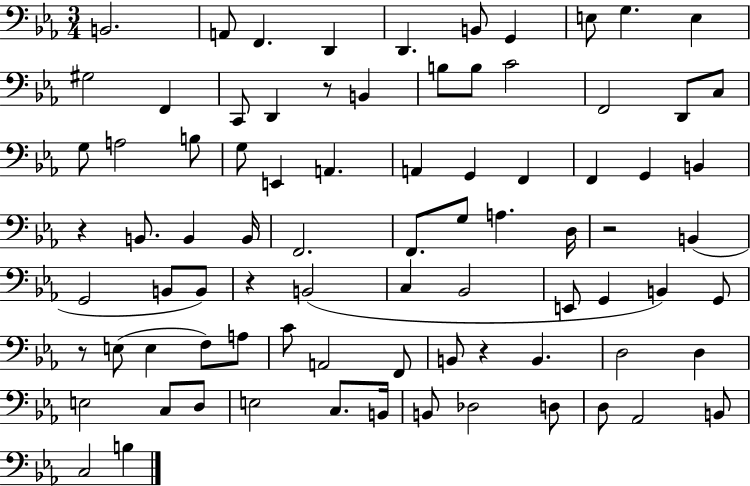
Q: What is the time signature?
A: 3/4